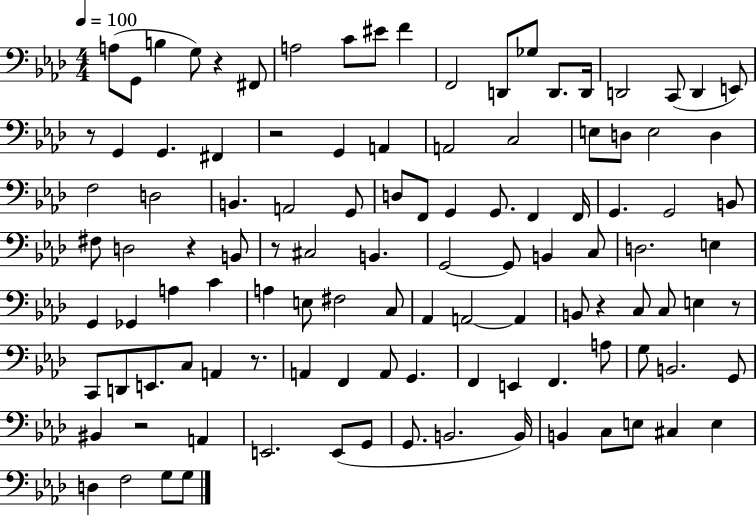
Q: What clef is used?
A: bass